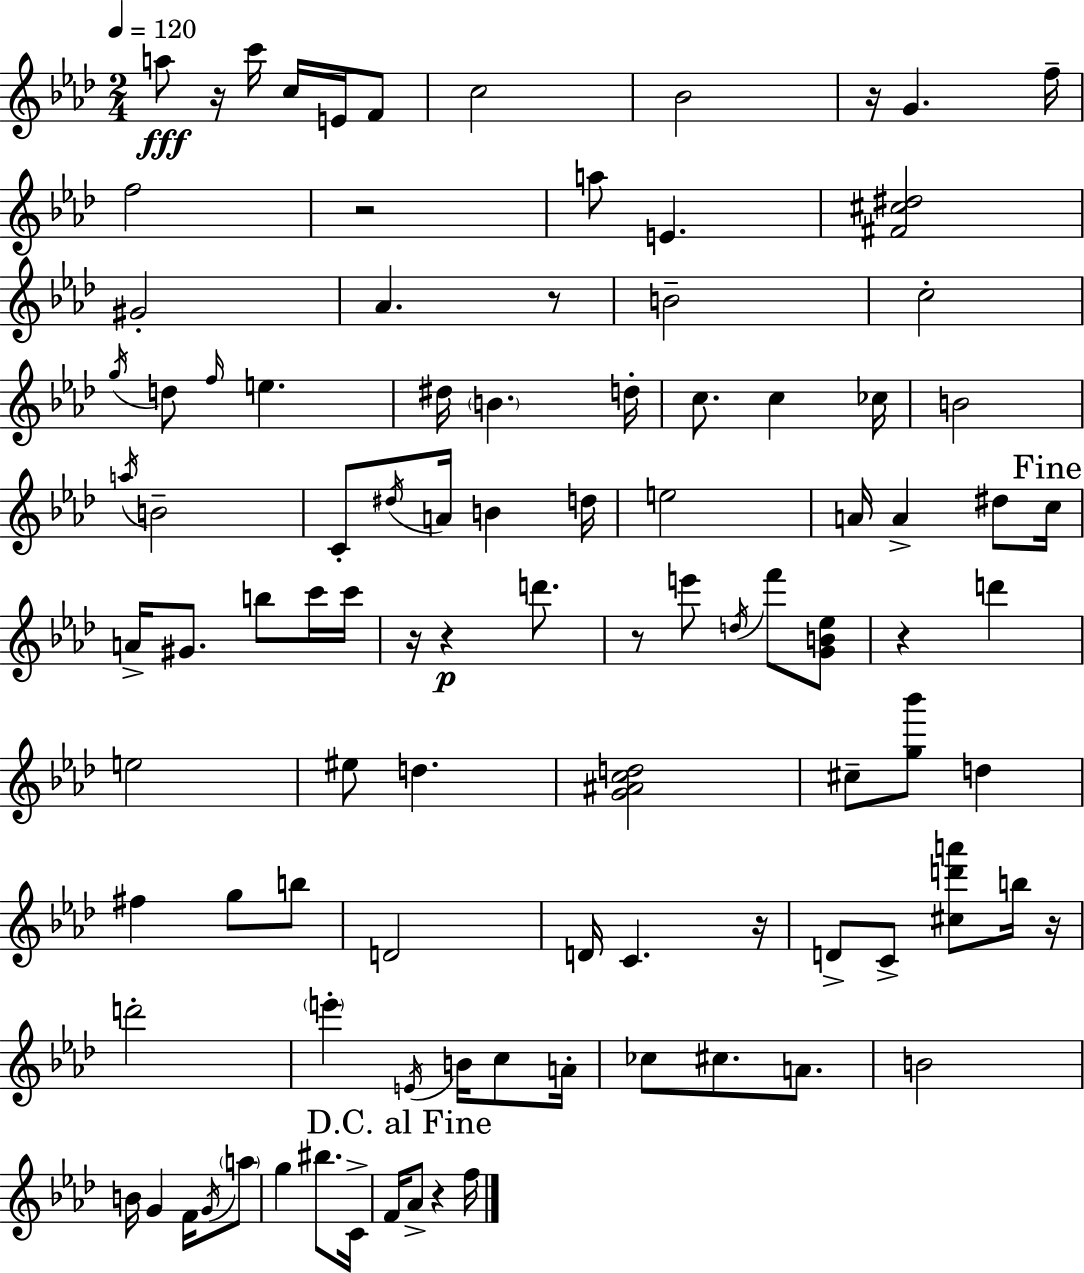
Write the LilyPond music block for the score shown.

{
  \clef treble
  \numericTimeSignature
  \time 2/4
  \key f \minor
  \tempo 4 = 120
  a''8\fff r16 c'''16 c''16 e'16 f'8 | c''2 | bes'2 | r16 g'4. f''16-- | \break f''2 | r2 | a''8 e'4. | <fis' cis'' dis''>2 | \break gis'2-. | aes'4. r8 | b'2-- | c''2-. | \break \acciaccatura { g''16 } d''8 \grace { f''16 } e''4. | dis''16 \parenthesize b'4. d''16-. | c''8. c''4 ces''16 | b'2 | \break \acciaccatura { a''16 } b'2-- | c'8-. \acciaccatura { dis''16 } a'16 b'4 d''16 | e''2 | a'16 a'4-> dis''8 c''16 | \break \once \override Score.RehearsalMark.break-visibility = #begin-of-line-invisible \once \override Score.RehearsalMark.self-alignment-X = #RIGHT \mark "Fine" a'16-> gis'8. b''8 c'''16 c'''16 | r16 r4\p d'''8. | r8 e'''8 \acciaccatura { d''16 } f'''8 <g' b' ees''>8 | r4 d'''4 | \break e''2 | eis''8 d''4. | <g' ais' c'' d''>2 | cis''8-- <g'' bes'''>8 d''4 | \break fis''4 g''8 b''8 | d'2 | d'16 c'4. r16 | d'8-> c'8-> <cis'' d''' a'''>8 b''16 r16 | \break d'''2-. | \parenthesize e'''4-. \acciaccatura { e'16 } b'16 c''8 a'16-. | ces''8 cis''8. a'8. | b'2 | \break b'16 g'4 f'16 \acciaccatura { g'16 } \parenthesize a''8 | g''4 bis''8. c'16-> | f'16 aes'8-> r4 f''16 | \once \override Score.RehearsalMark.break-visibility = #begin-of-line-invisible \once \override Score.RehearsalMark.self-alignment-X = #RIGHT \mark "D.C. al Fine" \bar "|."
}